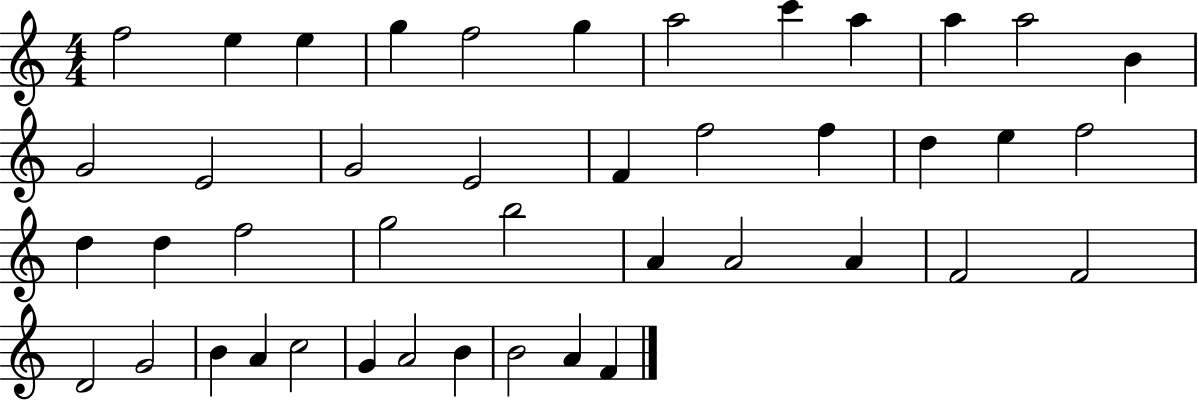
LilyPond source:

{
  \clef treble
  \numericTimeSignature
  \time 4/4
  \key c \major
  f''2 e''4 e''4 | g''4 f''2 g''4 | a''2 c'''4 a''4 | a''4 a''2 b'4 | \break g'2 e'2 | g'2 e'2 | f'4 f''2 f''4 | d''4 e''4 f''2 | \break d''4 d''4 f''2 | g''2 b''2 | a'4 a'2 a'4 | f'2 f'2 | \break d'2 g'2 | b'4 a'4 c''2 | g'4 a'2 b'4 | b'2 a'4 f'4 | \break \bar "|."
}